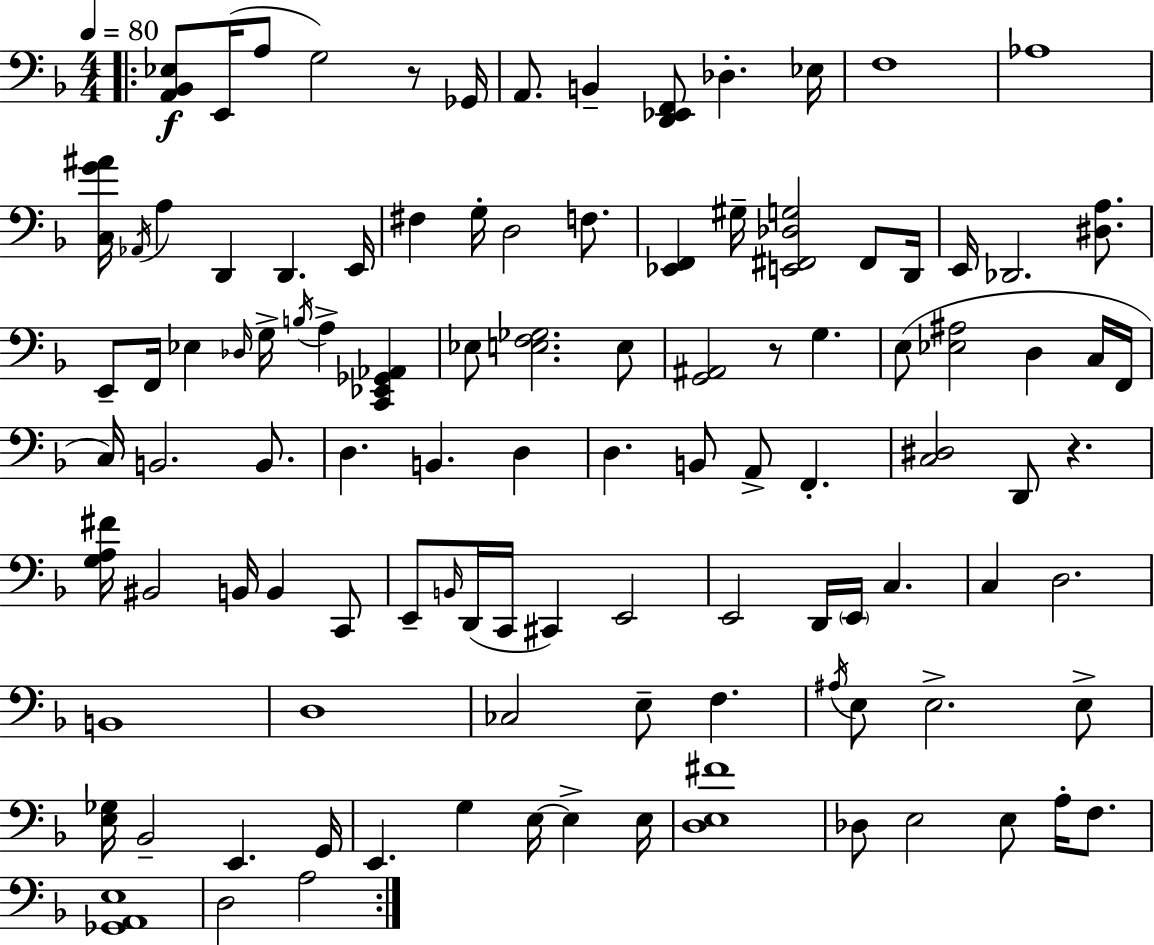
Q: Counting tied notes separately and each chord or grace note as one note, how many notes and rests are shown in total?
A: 107